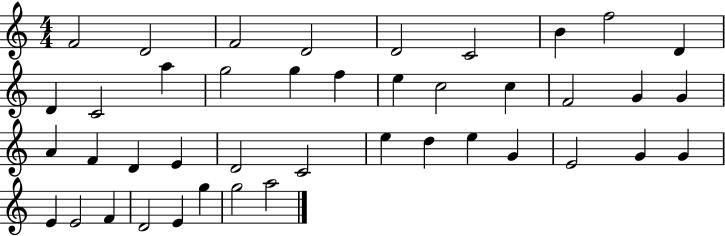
F4/h D4/h F4/h D4/h D4/h C4/h B4/q F5/h D4/q D4/q C4/h A5/q G5/h G5/q F5/q E5/q C5/h C5/q F4/h G4/q G4/q A4/q F4/q D4/q E4/q D4/h C4/h E5/q D5/q E5/q G4/q E4/h G4/q G4/q E4/q E4/h F4/q D4/h E4/q G5/q G5/h A5/h